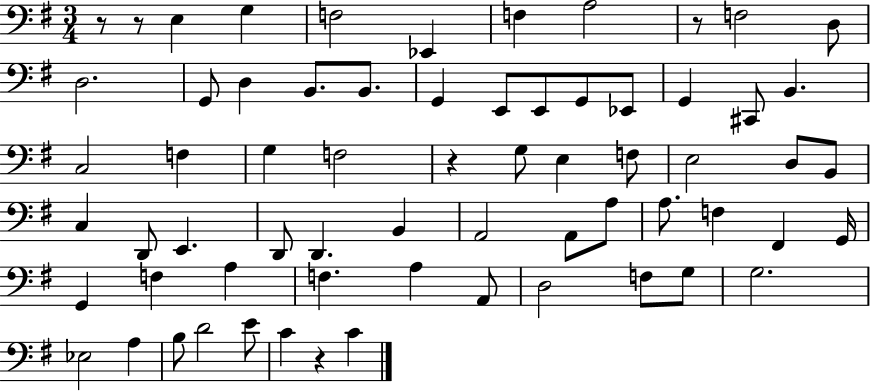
R/e R/e E3/q G3/q F3/h Eb2/q F3/q A3/h R/e F3/h D3/e D3/h. G2/e D3/q B2/e. B2/e. G2/q E2/e E2/e G2/e Eb2/e G2/q C#2/e B2/q. C3/h F3/q G3/q F3/h R/q G3/e E3/q F3/e E3/h D3/e B2/e C3/q D2/e E2/q. D2/e D2/q. B2/q A2/h A2/e A3/e A3/e. F3/q F#2/q G2/s G2/q F3/q A3/q F3/q. A3/q A2/e D3/h F3/e G3/e G3/h. Eb3/h A3/q B3/e D4/h E4/e C4/q R/q C4/q